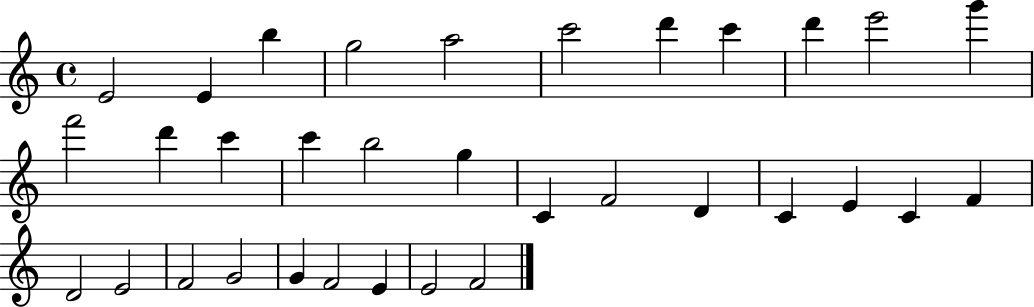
{
  \clef treble
  \time 4/4
  \defaultTimeSignature
  \key c \major
  e'2 e'4 b''4 | g''2 a''2 | c'''2 d'''4 c'''4 | d'''4 e'''2 g'''4 | \break f'''2 d'''4 c'''4 | c'''4 b''2 g''4 | c'4 f'2 d'4 | c'4 e'4 c'4 f'4 | \break d'2 e'2 | f'2 g'2 | g'4 f'2 e'4 | e'2 f'2 | \break \bar "|."
}